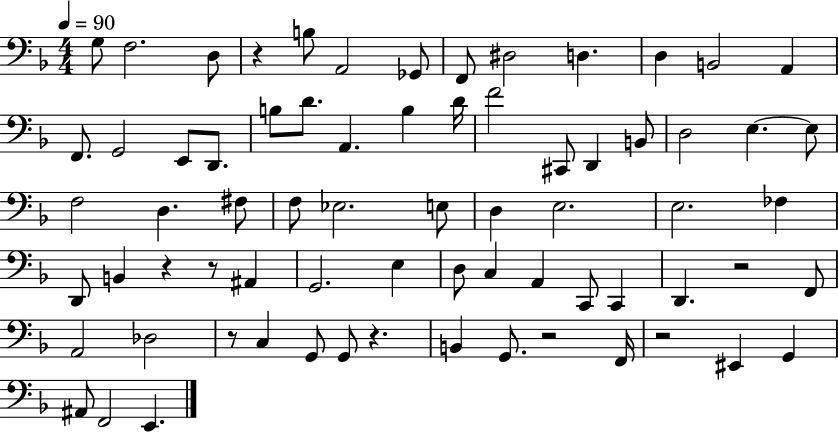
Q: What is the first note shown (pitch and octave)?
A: G3